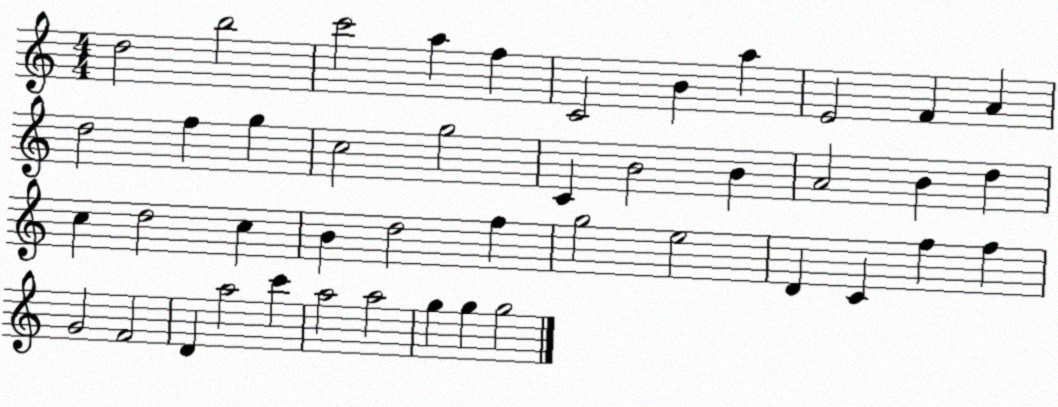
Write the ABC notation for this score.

X:1
T:
M:4/4
L:1/8
K:C
d4 b4 | c'4 a2 f2 | C4 B2 a2 | E4 F2 A2 |
d4 f2 g2 | c4 g4 | C2 B4 B2 | A4 B2 d2 |
c2 d4 c2 | B2 d4 f2 | g4 e4 | D2 C2 f2 f2 |
G4 F4 | D2 a4 c'2 | a4 a4 | g2 g2 g4 |]